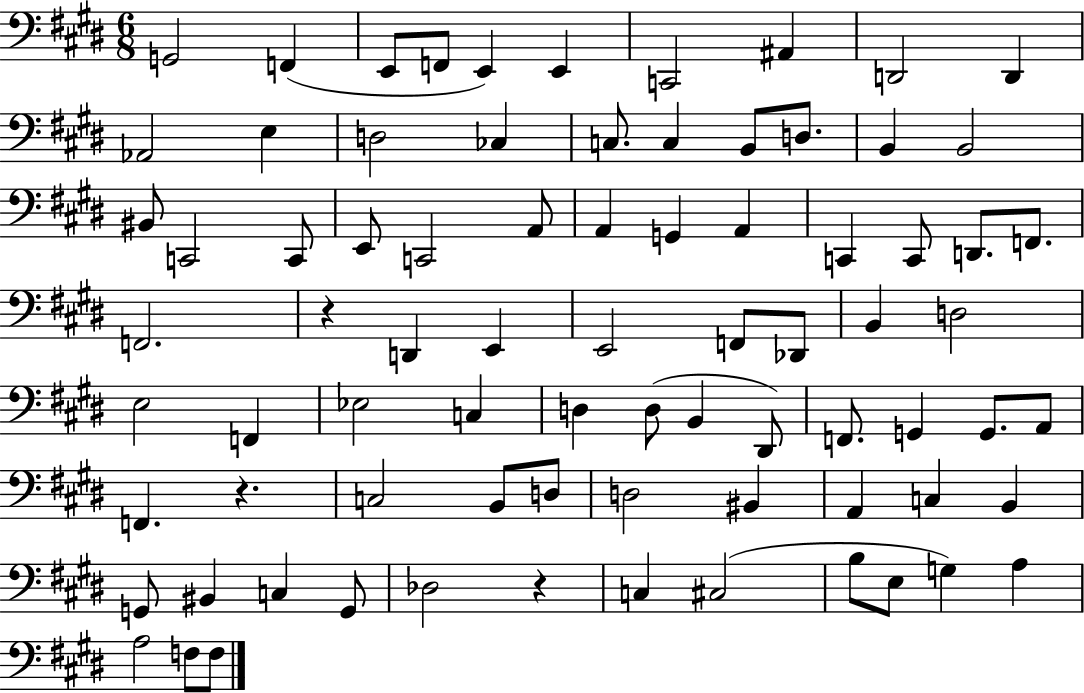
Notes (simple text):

G2/h F2/q E2/e F2/e E2/q E2/q C2/h A#2/q D2/h D2/q Ab2/h E3/q D3/h Cb3/q C3/e. C3/q B2/e D3/e. B2/q B2/h B#2/e C2/h C2/e E2/e C2/h A2/e A2/q G2/q A2/q C2/q C2/e D2/e. F2/e. F2/h. R/q D2/q E2/q E2/h F2/e Db2/e B2/q D3/h E3/h F2/q Eb3/h C3/q D3/q D3/e B2/q D#2/e F2/e. G2/q G2/e. A2/e F2/q. R/q. C3/h B2/e D3/e D3/h B#2/q A2/q C3/q B2/q G2/e B#2/q C3/q G2/e Db3/h R/q C3/q C#3/h B3/e E3/e G3/q A3/q A3/h F3/e F3/e